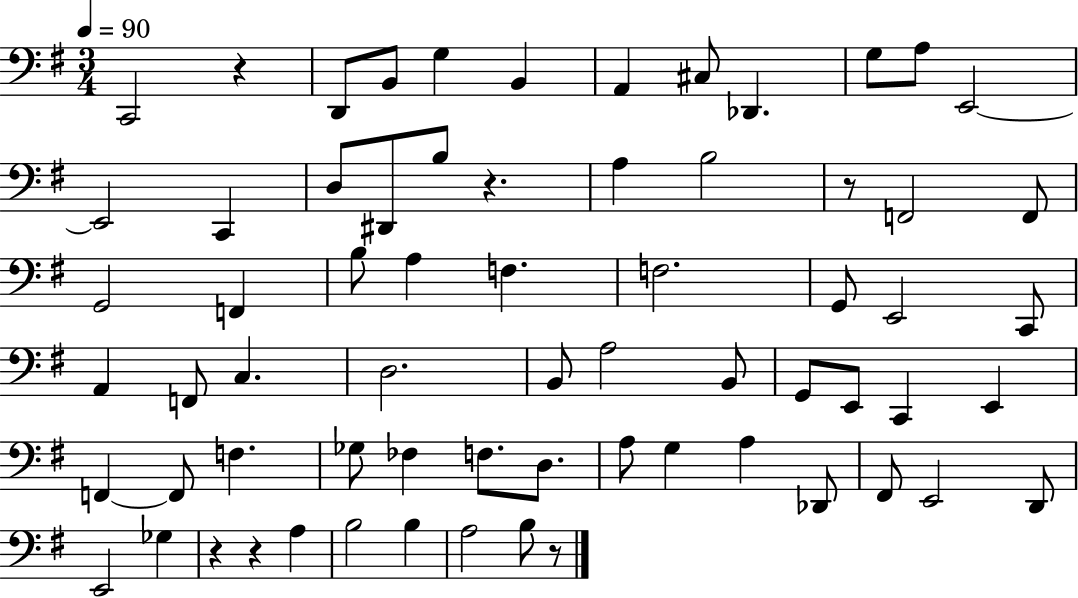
C2/h R/q D2/e B2/e G3/q B2/q A2/q C#3/e Db2/q. G3/e A3/e E2/h E2/h C2/q D3/e D#2/e B3/e R/q. A3/q B3/h R/e F2/h F2/e G2/h F2/q B3/e A3/q F3/q. F3/h. G2/e E2/h C2/e A2/q F2/e C3/q. D3/h. B2/e A3/h B2/e G2/e E2/e C2/q E2/q F2/q F2/e F3/q. Gb3/e Fb3/q F3/e. D3/e. A3/e G3/q A3/q Db2/e F#2/e E2/h D2/e E2/h Gb3/q R/q R/q A3/q B3/h B3/q A3/h B3/e R/e